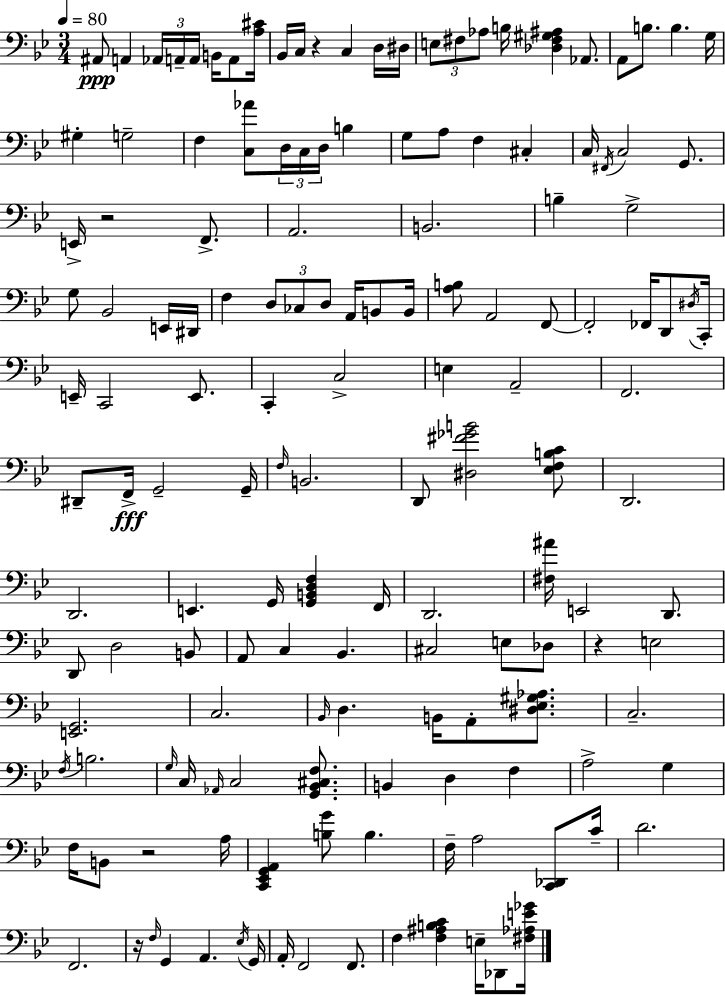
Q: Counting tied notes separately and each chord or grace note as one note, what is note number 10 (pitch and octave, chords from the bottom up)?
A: C3